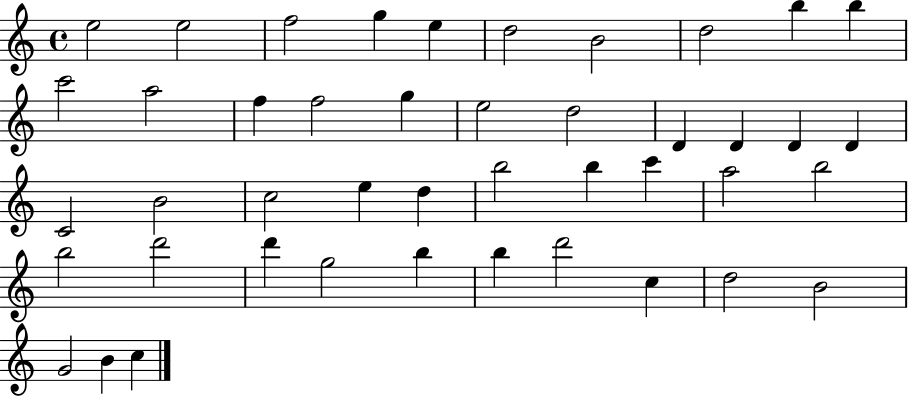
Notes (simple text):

E5/h E5/h F5/h G5/q E5/q D5/h B4/h D5/h B5/q B5/q C6/h A5/h F5/q F5/h G5/q E5/h D5/h D4/q D4/q D4/q D4/q C4/h B4/h C5/h E5/q D5/q B5/h B5/q C6/q A5/h B5/h B5/h D6/h D6/q G5/h B5/q B5/q D6/h C5/q D5/h B4/h G4/h B4/q C5/q